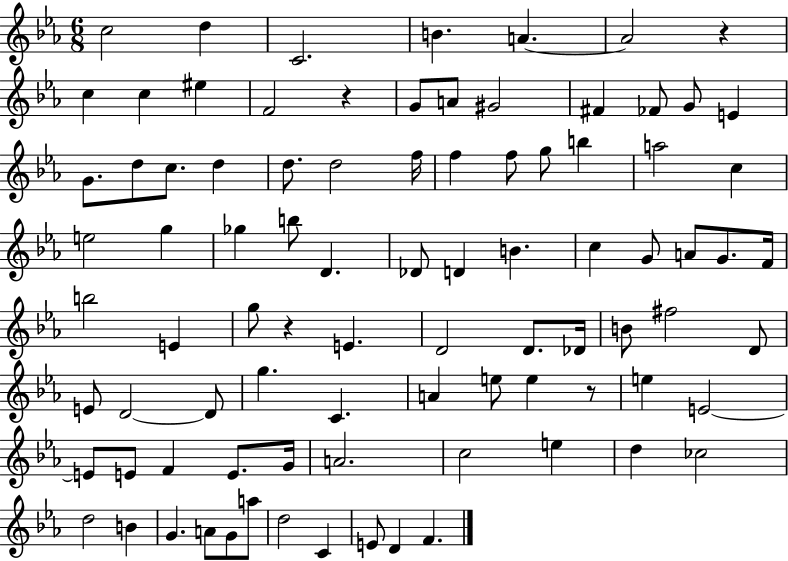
{
  \clef treble
  \numericTimeSignature
  \time 6/8
  \key ees \major
  c''2 d''4 | c'2. | b'4. a'4.~ | a'2 r4 | \break c''4 c''4 eis''4 | f'2 r4 | g'8 a'8 gis'2 | fis'4 fes'8 g'8 e'4 | \break g'8. d''8 c''8. d''4 | d''8. d''2 f''16 | f''4 f''8 g''8 b''4 | a''2 c''4 | \break e''2 g''4 | ges''4 b''8 d'4. | des'8 d'4 b'4. | c''4 g'8 a'8 g'8. f'16 | \break b''2 e'4 | g''8 r4 e'4. | d'2 d'8. des'16 | b'8 fis''2 d'8 | \break e'8 d'2~ d'8 | g''4. c'4. | a'4 e''8 e''4 r8 | e''4 e'2~ | \break e'8 e'8 f'4 e'8. g'16 | a'2. | c''2 e''4 | d''4 ces''2 | \break d''2 b'4 | g'4. a'8 g'8 a''8 | d''2 c'4 | e'8 d'4 f'4. | \break \bar "|."
}